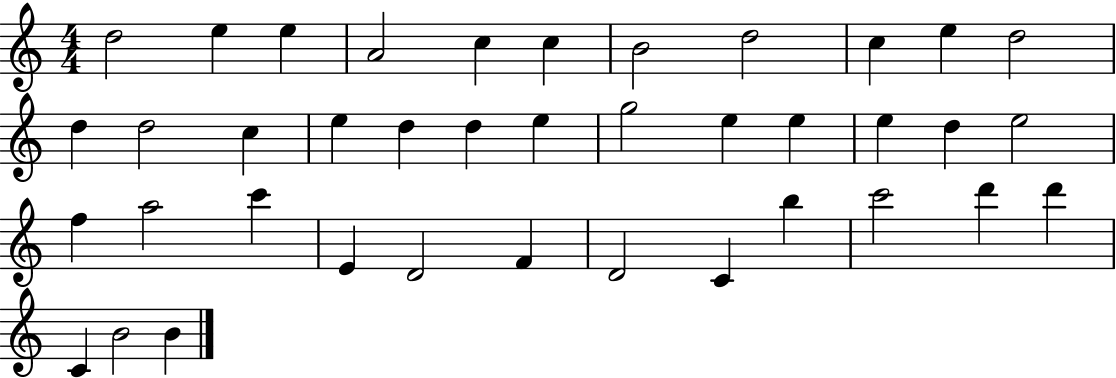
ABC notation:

X:1
T:
M:4/4
L:1/8
K:C
d4 e2 e2 | A4 c2 c2 | B4 d4 | c2 e2 d4 |
d2 d4 c2 | e2 d2 d2 e2 | g4 e2 e2 | e2 d2 e4 |
f2 a4 c'2 | E2 D4 F2 | D4 C2 b2 | c'4 d'2 d'2 |
C2 B4 B2 |]